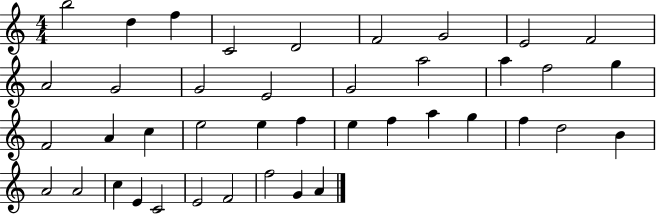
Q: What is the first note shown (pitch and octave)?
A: B5